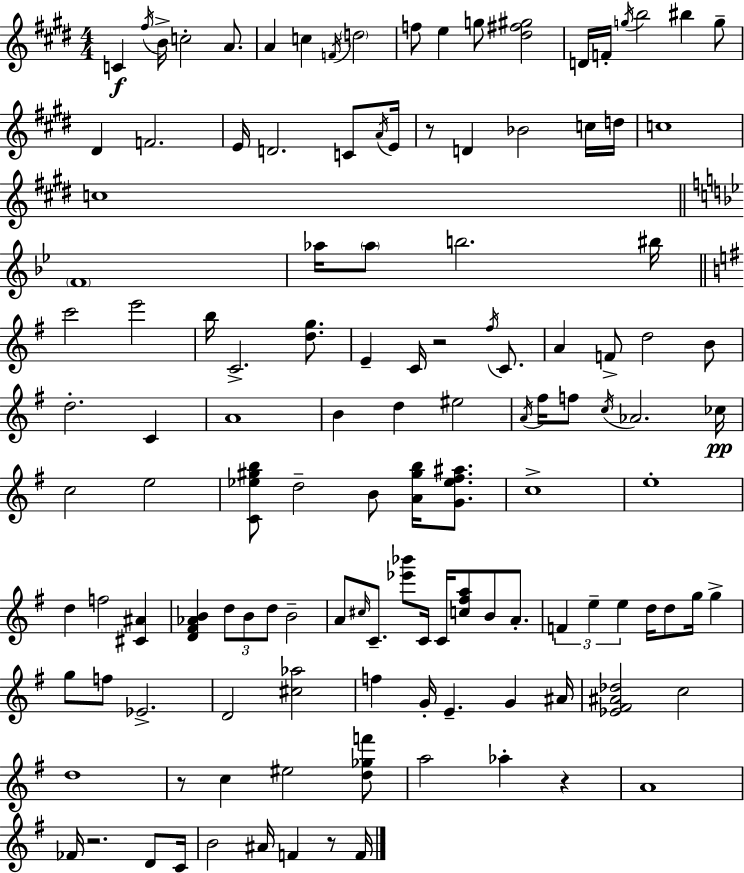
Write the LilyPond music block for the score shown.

{
  \clef treble
  \numericTimeSignature
  \time 4/4
  \key e \major
  c'4\f \acciaccatura { fis''16 } b'16-> c''2-. a'8. | a'4 c''4 \acciaccatura { f'16 } \parenthesize d''2 | f''8 e''4 g''8 <dis'' fis'' gis''>2 | d'16 f'16-. \acciaccatura { g''16 } b''2 bis''4 g''8-- | \break dis'4 f'2. | e'16 d'2. c'8 \acciaccatura { a'16 } e'16 | r8 d'4 bes'2 c''16 d''16 | c''1 | \break c''1 | \bar "||" \break \key g \minor \parenthesize f'1 | aes''16 \parenthesize aes''8 b''2. bis''16 | \bar "||" \break \key g \major c'''2 e'''2 | b''16 c'2.-> <d'' g''>8. | e'4-- c'16 r2 \acciaccatura { fis''16 } c'8. | a'4 f'8-> d''2 b'8 | \break d''2.-. c'4 | a'1 | b'4 d''4 eis''2 | \acciaccatura { a'16 } fis''16 f''8 \acciaccatura { c''16 } aes'2. ces''16\pp | \break c''2 e''2 | <c' ees'' gis'' b''>8 d''2-- b'8 <a' gis'' b''>16 <g' ees'' fis'' ais''>8. | c''1-> | e''1-. | \break d''4 f''2 <cis' ais'>4 | <d' fis' aes' b'>4 \tuplet 3/2 { d''8 b'8 d''8 } b'2-- | a'8 \grace { cis''16 } c'8.-- <ees''' bes'''>8 c'16 c'16 <c'' fis'' a''>8 b'8 a'8.-. | \tuplet 3/2 { f'4 e''4-- e''4 } d''16 d''8 g''16 g''4-> | \break g''8 f''8 ees'2.-> | d'2 <cis'' aes''>2 | f''4 g'16-. e'4.-- g'4 ais'16 | <ees' fis' ais' des''>2 c''2 | \break d''1 | r8 c''4 eis''2 <d'' ges'' f'''>8 | a''2 aes''4-. r4 | a'1 | \break fes'16 r2. d'8 c'16 | b'2 ais'16 f'4 r8 f'16 | \bar "|."
}